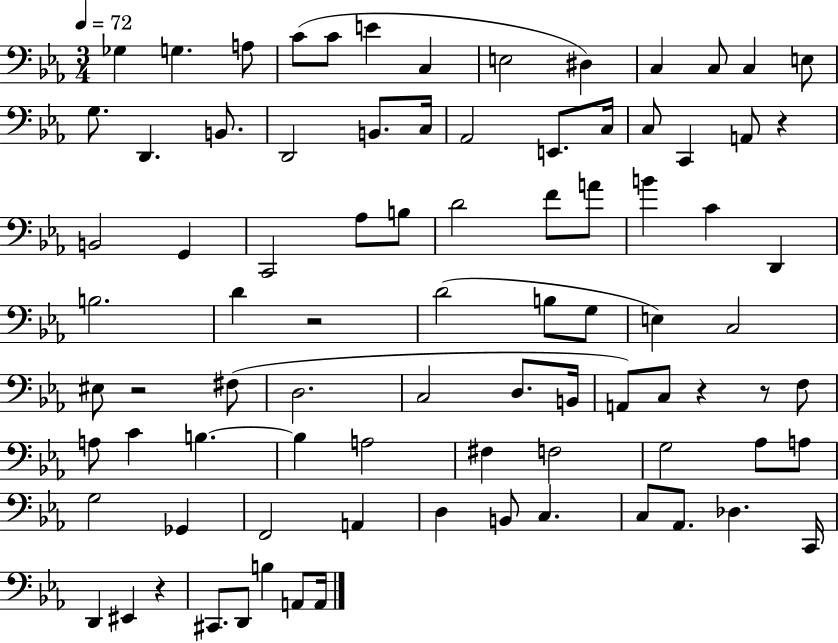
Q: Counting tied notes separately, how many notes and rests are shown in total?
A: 86